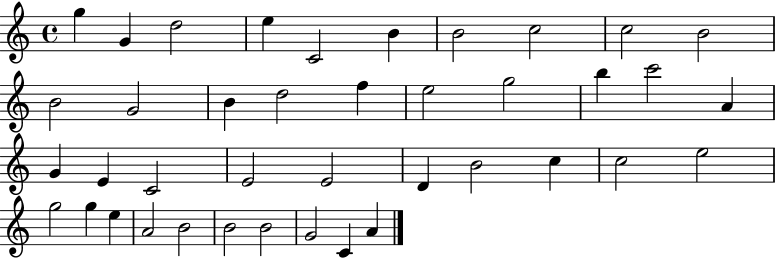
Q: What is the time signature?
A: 4/4